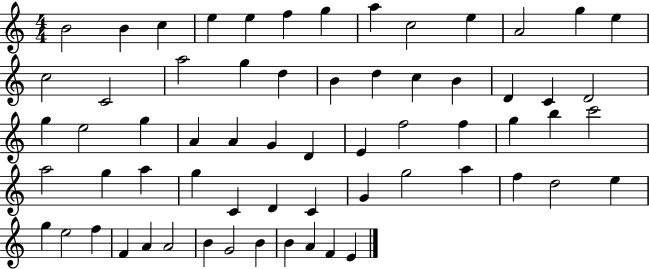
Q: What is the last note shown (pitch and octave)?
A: E4